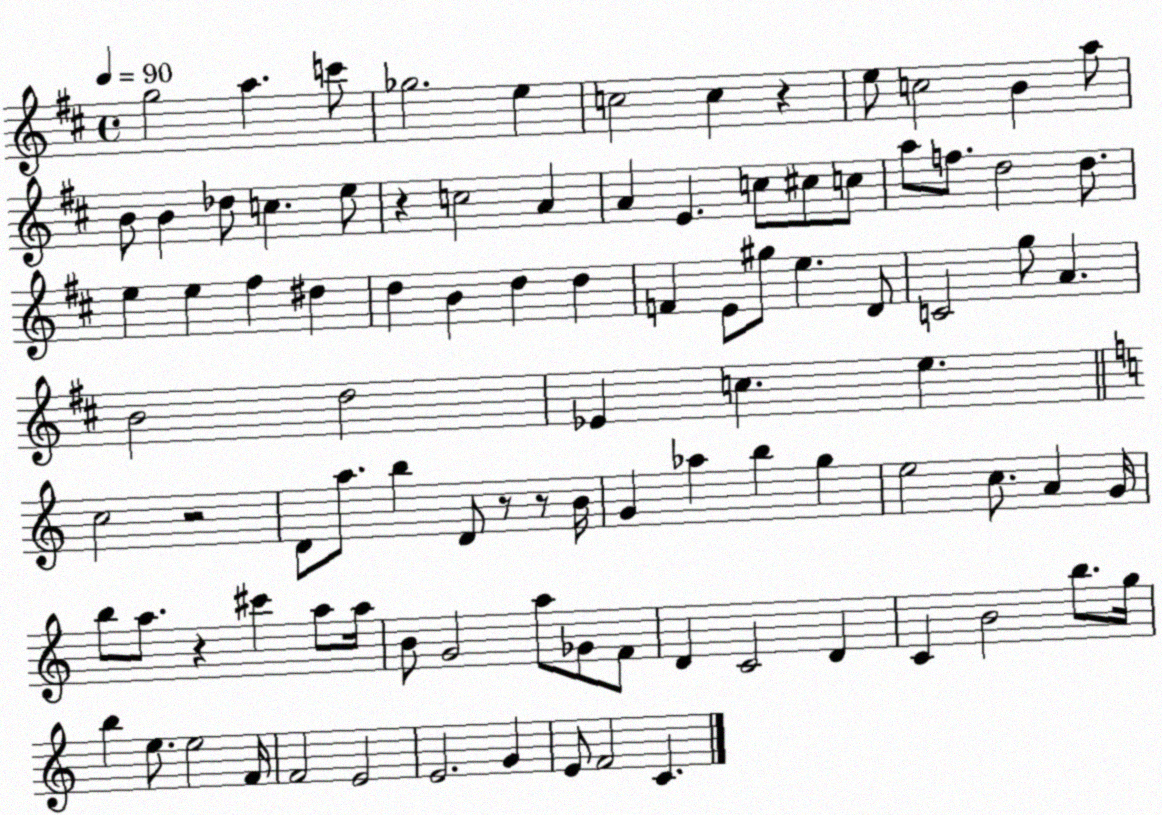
X:1
T:
M:C
L:1/8
Q:1/4=90
K:D
g4 a3 =c' | _g6 e2 | =c4 =c2 z2 | e =c4 B2 a |
B B2 _d =c3 e | z2 =c4 A2 | A2 E3 =c ^c =c | a =f3/2 d4 d3/2 |
e2 e2 f2 ^d2 | d2 B2 d2 d2 | =F2 E ^g e3 D | =C4 g A3 |
B4 d4 | _E2 =c3 =e3 ||
K:C
c4 z4 | D a3/2 b2 D z z B/2 | G2 _a2 b2 g2 | e4 c3/2 A2 G/2 |
b a3/2 z2 ^c'2 a a/2 | B G4 a _G F | D2 C4 D2 | C2 B4 b3/2 g/2 |
b2 e3/2 e4 F/2 | F4 E4 | E6 G2 | E F4 C3 |]